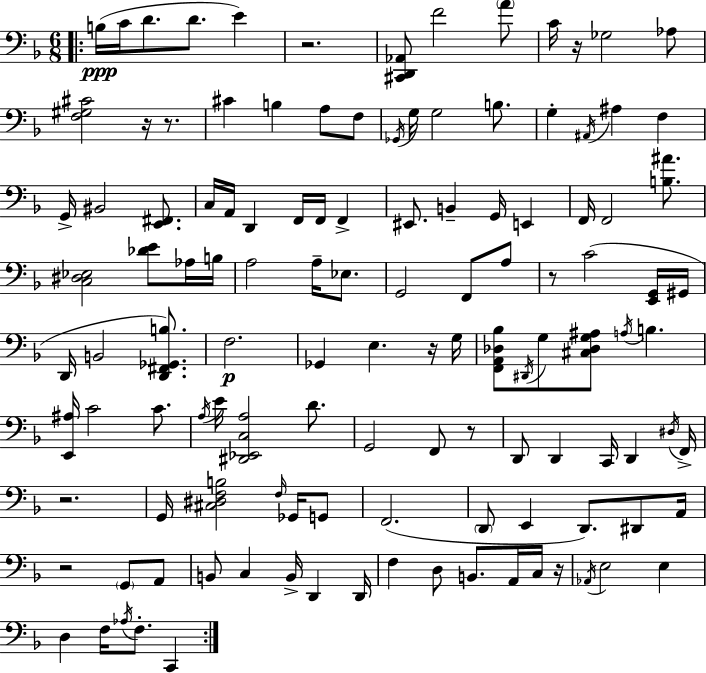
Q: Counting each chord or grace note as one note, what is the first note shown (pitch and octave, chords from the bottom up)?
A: B3